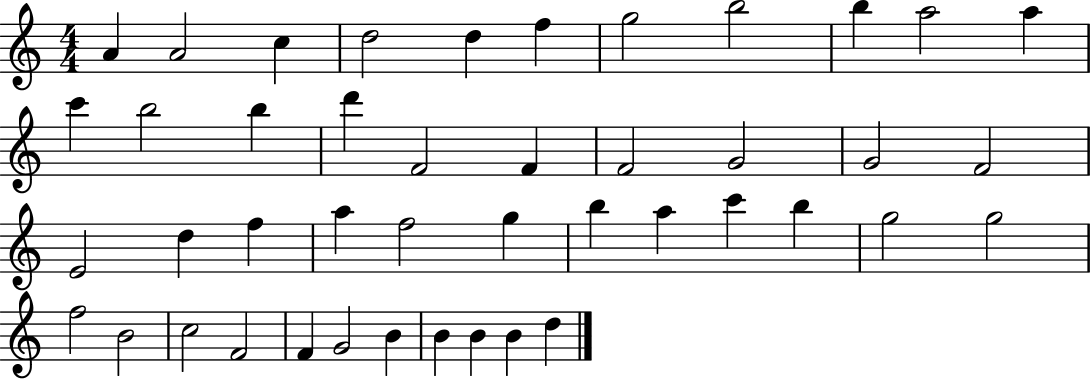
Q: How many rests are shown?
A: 0